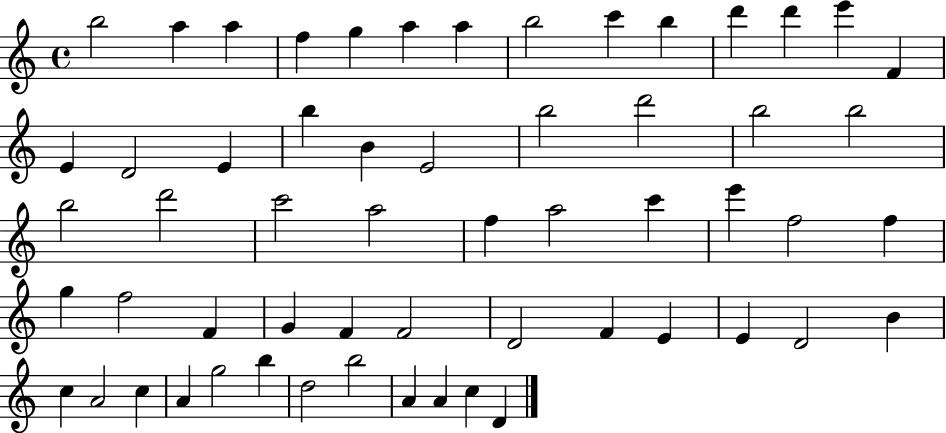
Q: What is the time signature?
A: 4/4